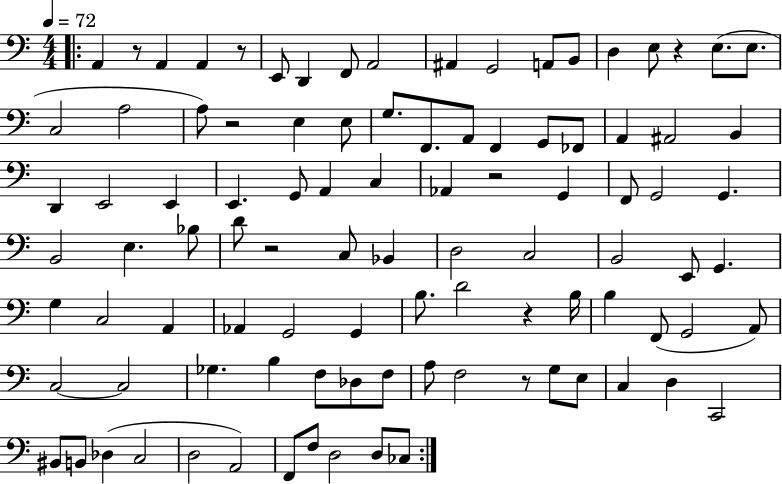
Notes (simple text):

A2/q R/e A2/q A2/q R/e E2/e D2/q F2/e A2/h A#2/q G2/h A2/e B2/e D3/q E3/e R/q E3/e. E3/e. C3/h A3/h A3/e R/h E3/q E3/e G3/e. F2/e. A2/e F2/q G2/e Fb2/e A2/q A#2/h B2/q D2/q E2/h E2/q E2/q. G2/e A2/q C3/q Ab2/q R/h G2/q F2/e G2/h G2/q. B2/h E3/q. Bb3/e D4/e R/h C3/e Bb2/q D3/h C3/h B2/h E2/e G2/q. G3/q C3/h A2/q Ab2/q G2/h G2/q B3/e. D4/h R/q B3/s B3/q F2/e G2/h A2/e C3/h C3/h Gb3/q. B3/q F3/e Db3/e F3/e A3/e F3/h R/e G3/e E3/e C3/q D3/q C2/h B#2/e B2/e Db3/q C3/h D3/h A2/h F2/e F3/e D3/h D3/e Cb3/e